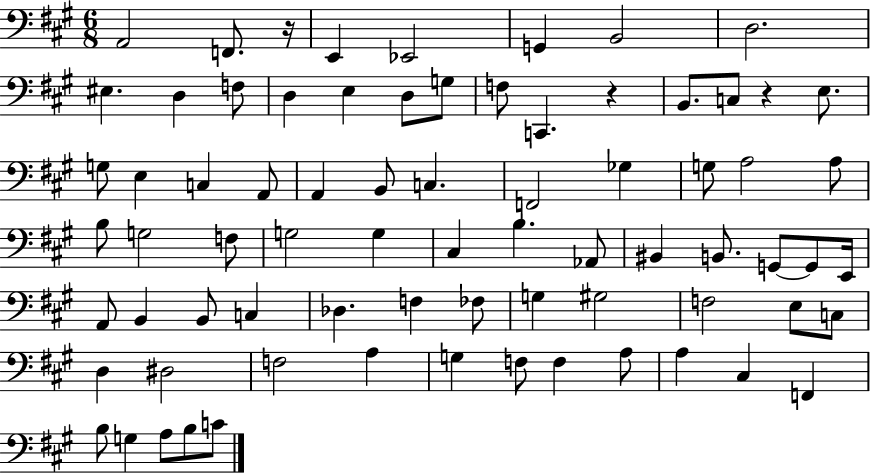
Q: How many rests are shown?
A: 3